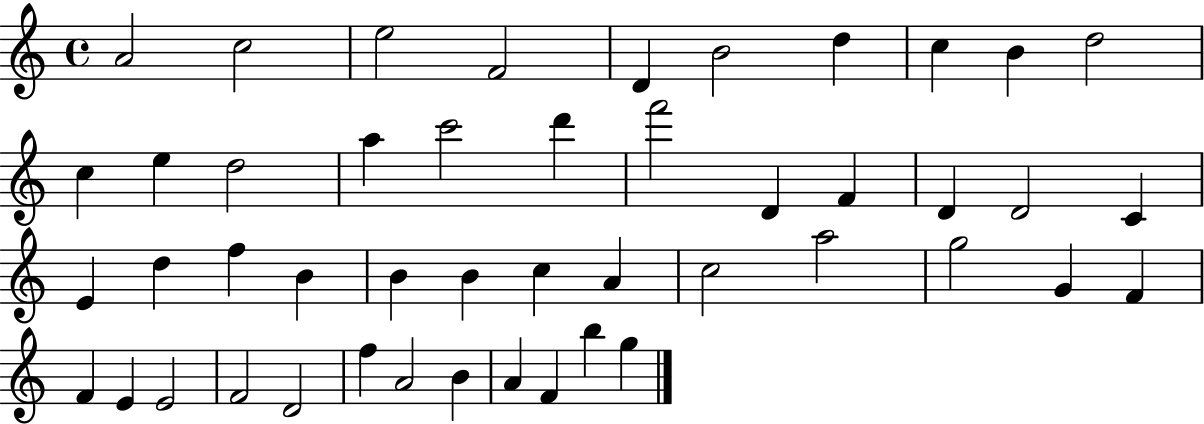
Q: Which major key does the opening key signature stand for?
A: C major